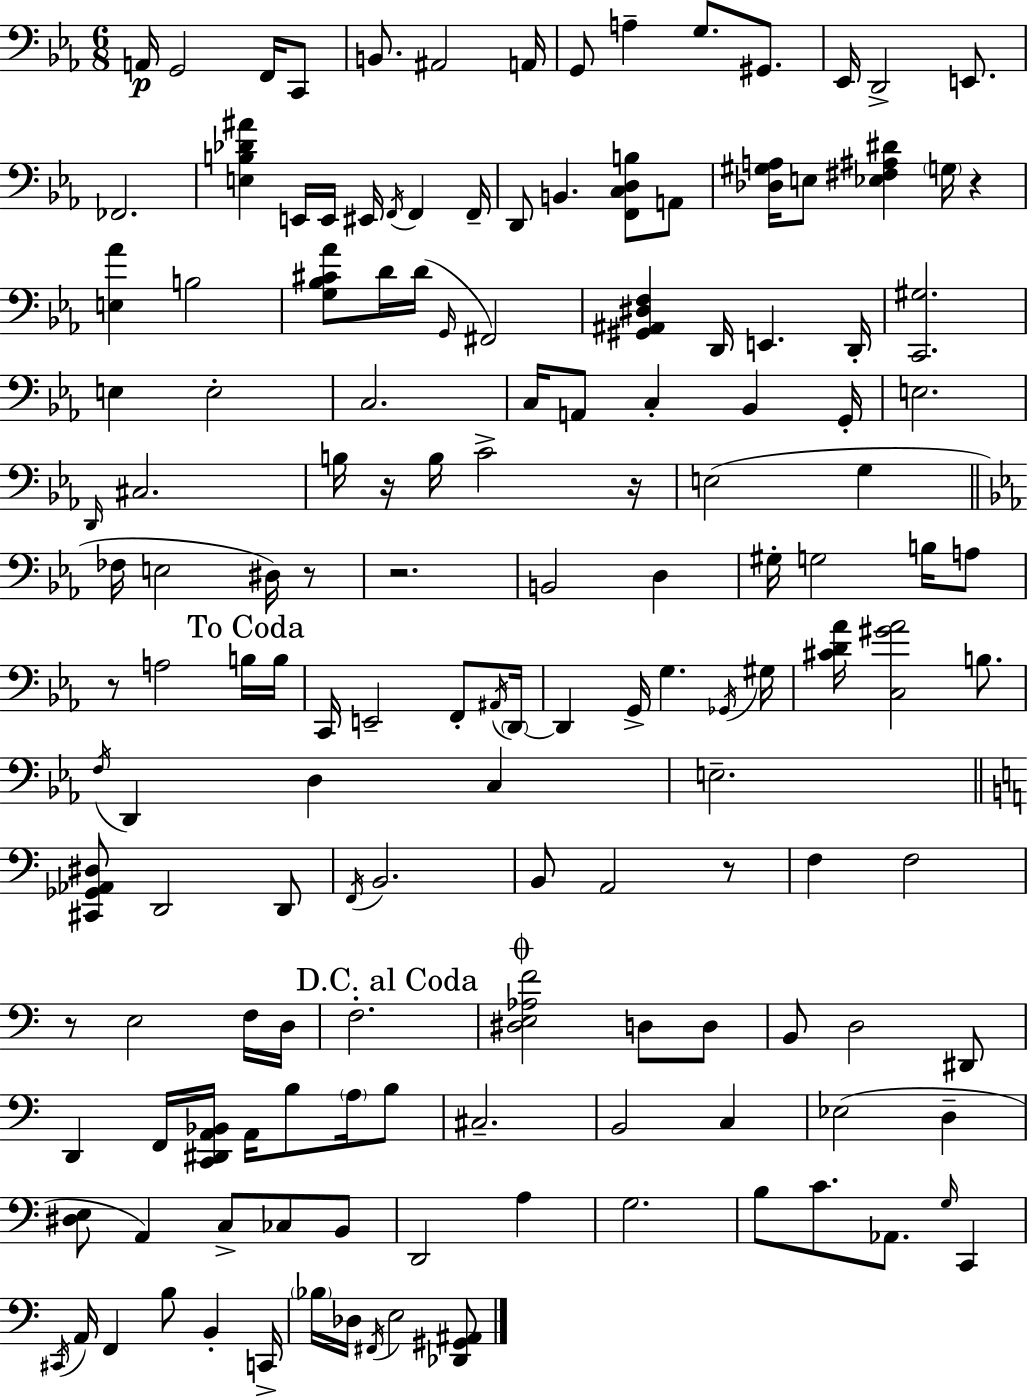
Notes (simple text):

A2/s G2/h F2/s C2/e B2/e. A#2/h A2/s G2/e A3/q G3/e. G#2/e. Eb2/s D2/h E2/e. Fb2/h. [E3,B3,Db4,A#4]/q E2/s E2/s E#2/s {F2/s} F2/q F2/s D2/e B2/q. [F2,C3,D3,B3]/e A2/e [Db3,G#3,A3]/s E3/e [Eb3,F#3,A#3,D#4]/q G3/s R/q [E3,Ab4]/q B3/h [G3,Bb3,C#4,Ab4]/e D4/s D4/s {G2/s} F#2/h [G#2,A#2,D#3,F3]/q D2/s E2/q. D2/s [C2,G#3]/h. E3/q E3/h C3/h. C3/s A2/e C3/q Bb2/q G2/s E3/h. {D2/s} C#3/h. B3/s R/s B3/s C4/h R/s E3/h G3/q Fb3/s E3/h D#3/s R/e R/h. B2/h D3/q G#3/s G3/h B3/s A3/e R/e A3/h B3/s B3/s C2/s E2/h F2/e {A#2/s} D2/s D2/q G2/s G3/q. {Gb2/s} G#3/s [C#4,D4,Ab4]/s [C3,G#4,Ab4]/h B3/e. {F3/s} D2/q D3/q C3/q E3/h. [C#2,Gb2,Ab2,D#3]/e D2/h D2/e {F2/s} B2/h. B2/e A2/h R/e F3/q F3/h R/e E3/h F3/s D3/s F3/h. [D#3,E3,Ab3,F4]/h D3/e D3/e B2/e D3/h D#2/e D2/q F2/s [C2,D#2,A2,Bb2]/s A2/s B3/e A3/s B3/e C#3/h. B2/h C3/q Eb3/h D3/q [D#3,E3]/e A2/q C3/e Cb3/e B2/e D2/h A3/q G3/h. B3/e C4/e. Ab2/e. {G3/s} C2/q {C#2/s} A2/s F2/q B3/e B2/q C2/s Bb3/s Db3/s {F#2/s} E3/h [Db2,G#2,A#2]/e